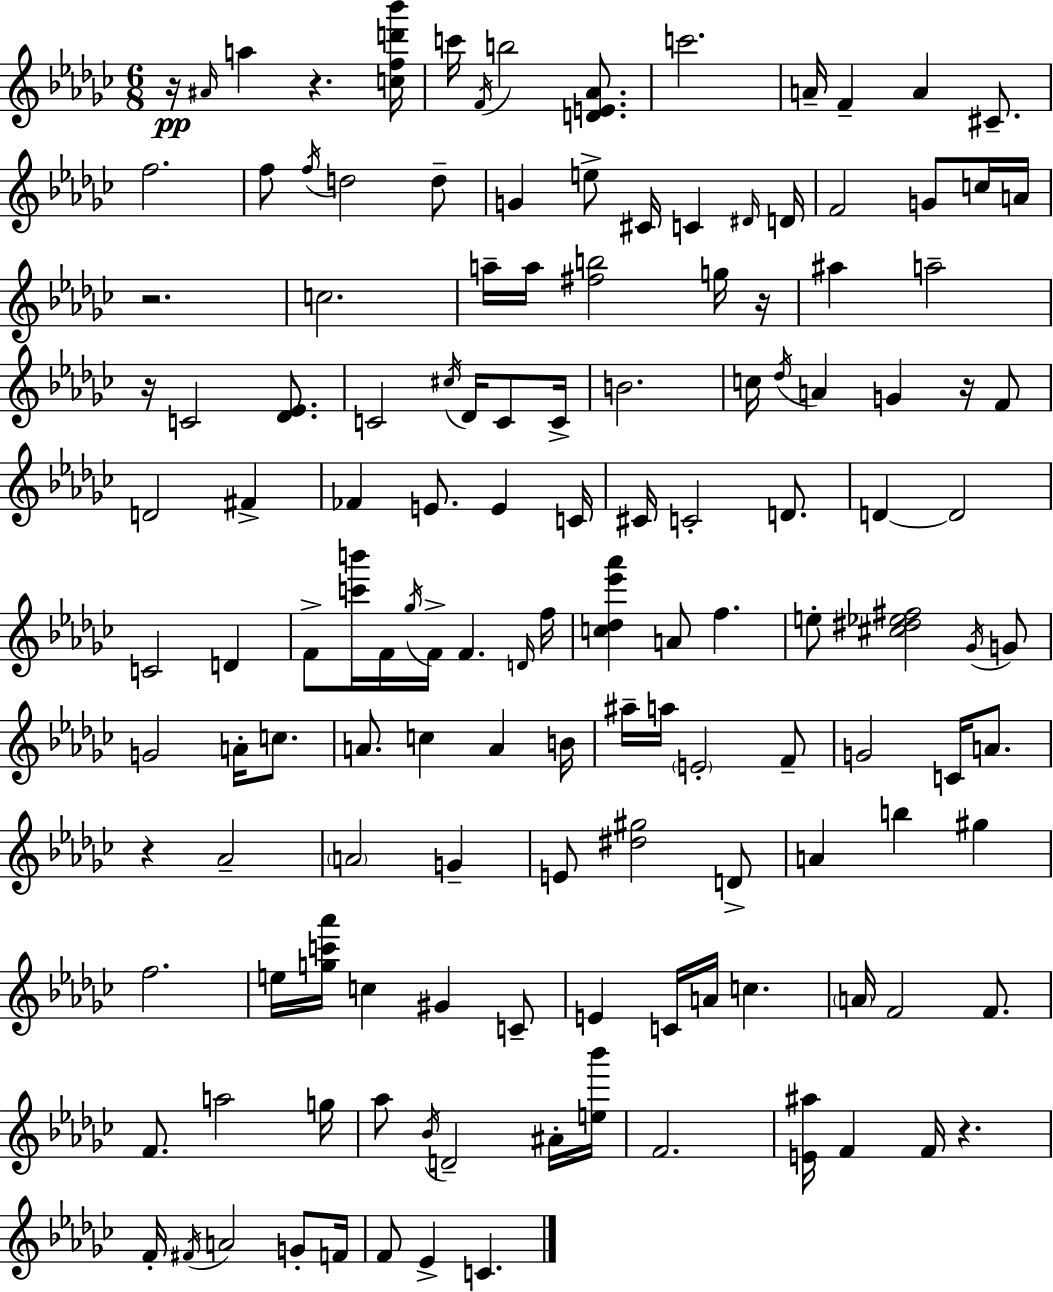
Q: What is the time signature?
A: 6/8